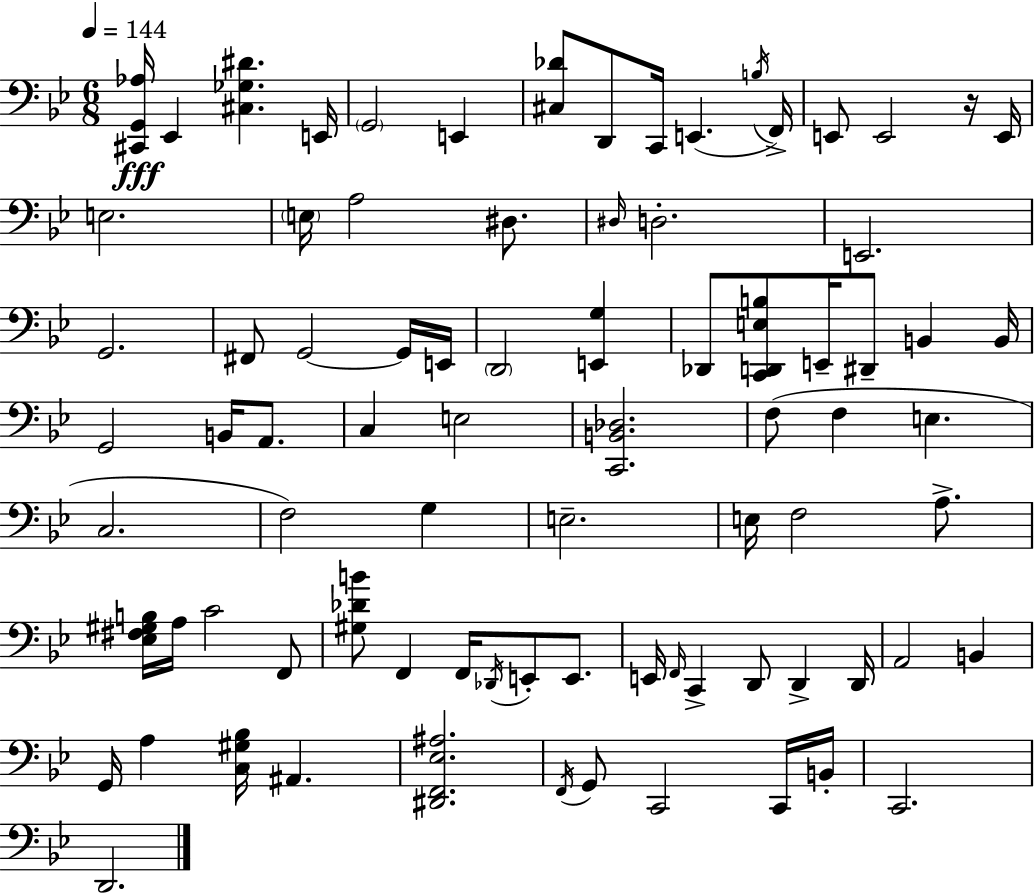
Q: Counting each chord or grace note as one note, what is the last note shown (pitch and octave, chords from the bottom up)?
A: D2